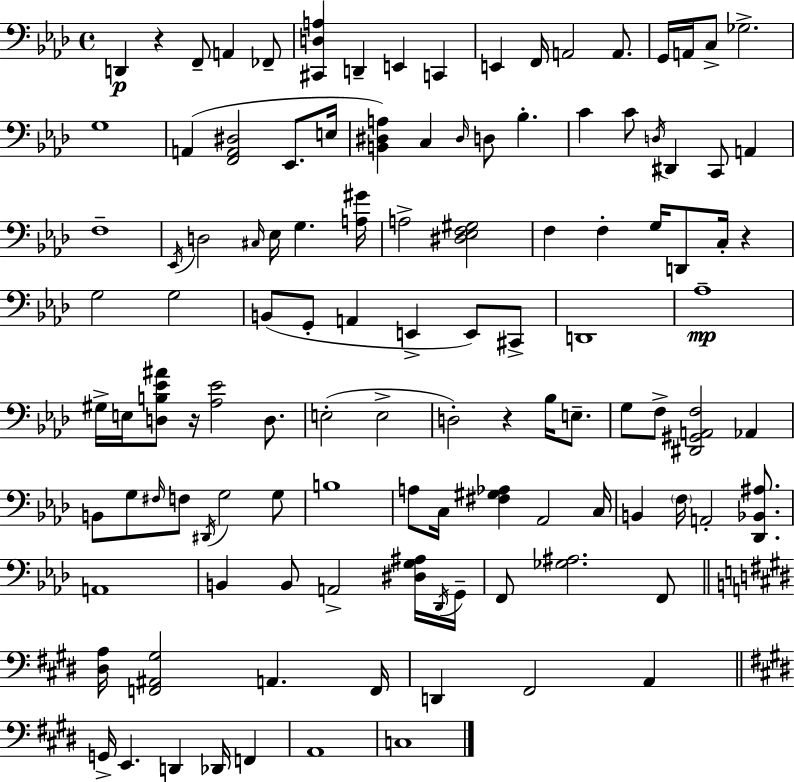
D2/q R/q F2/e A2/q Fb2/e [C#2,D3,A3]/q D2/q E2/q C2/q E2/q F2/s A2/h A2/e. G2/s A2/s C3/e Gb3/h. G3/w A2/q [F2,A2,D#3]/h Eb2/e. E3/s [B2,D#3,A3]/q C3/q {D#3/s} D3/e Bb3/q. C4/q C4/e {D3/s} D#2/q C2/e A2/q F3/w {Eb2/s} D3/h {C#3/s} Eb3/s G3/q. [A3,G#4]/s A3/h [D#3,Eb3,F3,G#3]/h F3/q F3/q G3/s D2/e C3/s R/q G3/h G3/h B2/e G2/e A2/q E2/q E2/e C#2/e D2/w Ab3/w G#3/s E3/s [D3,B3,Eb4,A#4]/e R/s [Ab3,Eb4]/h D3/e. E3/h E3/h D3/h R/q Bb3/s E3/e. G3/e F3/e [D#2,G#2,A2,F3]/h Ab2/q B2/e G3/e {F#3/s} F3/e {D#2/s} G3/h G3/e B3/w A3/e C3/s [F#3,G#3,Ab3]/q Ab2/h C3/s B2/q F3/s A2/h [Db2,Bb2,A#3]/e. A2/w B2/q B2/e A2/h [D#3,G3,A#3]/s {Db2/s} G2/s F2/e [Gb3,A#3]/h. F2/e [D#3,A3]/s [F2,A#2,G#3]/h A2/q. F2/s D2/q F#2/h A2/q G2/s E2/q. D2/q Db2/s F2/q A2/w C3/w